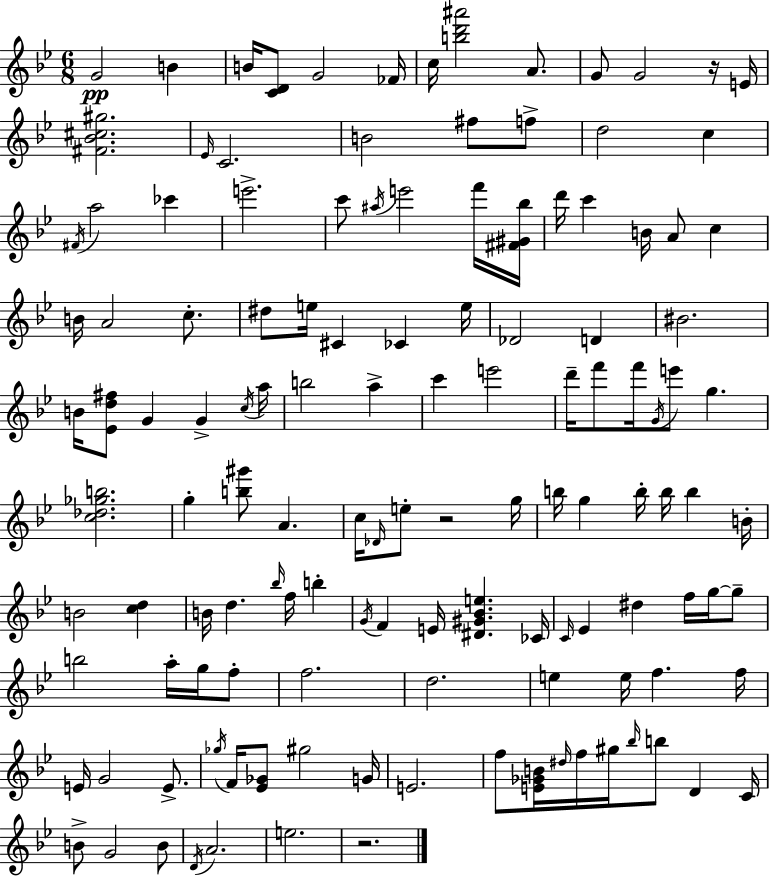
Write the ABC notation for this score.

X:1
T:
M:6/8
L:1/8
K:Bb
!pp!G4 =B2 | =B/2 [CD] G4 _F/2 | c/2 [=bd'^a']4 =A3/2 | G G4 z/2 =E/2 |
[^FB^c^g]6 | {E/2} C6 | =B4 ^f !accent!=f | d4 c2 |
{/^F/2} a4 _c'2 | !accent!=e'6 | c' {/^a/2} =e'4 f'/2 [^F^Gb]/2 | d'/2 c'2 =B/2 A c2 |
=B/2 A4 .c3/2 | ^d =e/2 ^C2 _C2 =e/2 | _D4 =D2 | ^B6 |
=B/2 [Ed^f] G2 !accent!G2 {/c/2} a/2 | =b4 !accent!a2 | c'2 =e'4 | !tenuto!d'/2 f' f'/2 {/G/2} =e' g3 |
[c_d_g=b]6 | .g2 [=b^g'] A3 | c/2 {_D/2} .=e z4 g/2 | =b/2 g2 .=b/2 =b/2 =b2 .=B/2 |
=B4 [cd]2 | =B/2 d3 {_b/2} f/2 .=b2 | {/G/2} F2 =E/2 [^D^GB=e]3 _C/2 | {C/2} E2 ^d2 f/2 g/2- !tenuto!g |
=b4 .a/2 g/2 .f | f6 | d6 | =e2 =e/2 f3 f/2 |
=E/2 G4 !accent!=E3/2 | {/_g/2} F/2 [E_G] ^g4 =G/2 | =E6 | f [=E_G=B]/2 {^d/2} f/2 ^g/2 {_b/2} =b =D2 C/2 |
!accent!=B G4 =B | {/D/2} A6 | =e6 | z6 |]